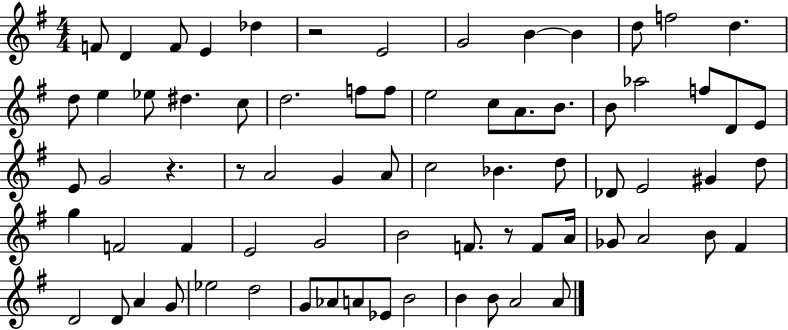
F4/e D4/q F4/e E4/q Db5/q R/h E4/h G4/h B4/q B4/q D5/e F5/h D5/q. D5/e E5/q Eb5/e D#5/q. C5/e D5/h. F5/e F5/e E5/h C5/e A4/e. B4/e. B4/e Ab5/h F5/e D4/e E4/e E4/e G4/h R/q. R/e A4/h G4/q A4/e C5/h Bb4/q. D5/e Db4/e E4/h G#4/q D5/e G5/q F4/h F4/q E4/h G4/h B4/h F4/e. R/e F4/e A4/s Gb4/e A4/h B4/e F#4/q D4/h D4/e A4/q G4/e Eb5/h D5/h G4/e Ab4/e A4/e Eb4/e B4/h B4/q B4/e A4/h A4/e